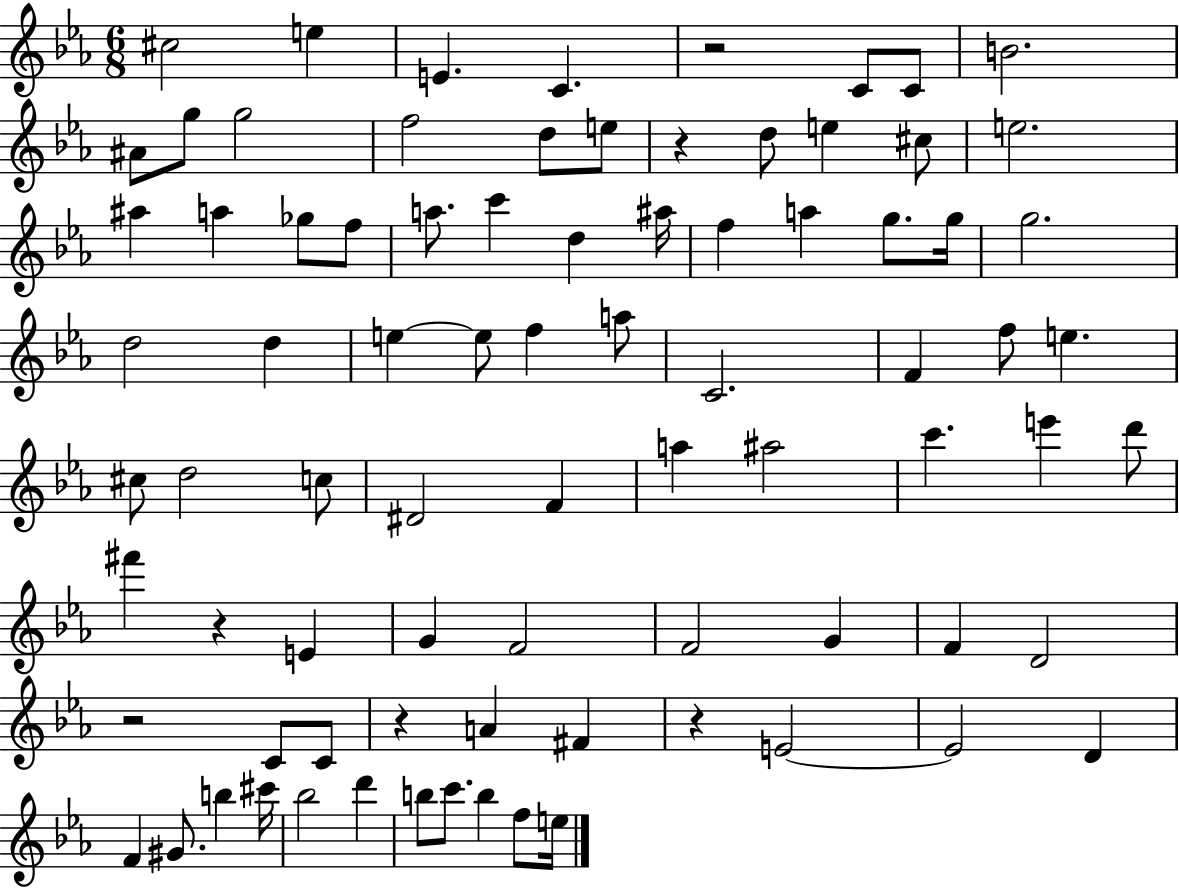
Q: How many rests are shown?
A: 6